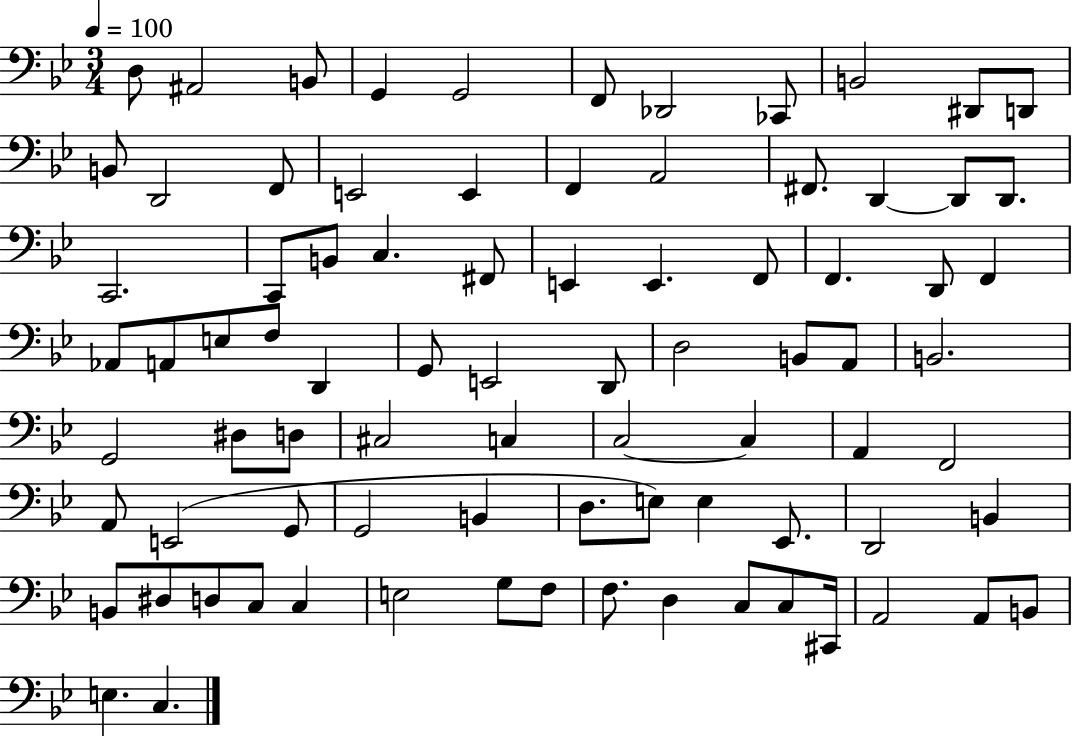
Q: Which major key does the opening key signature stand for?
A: Bb major